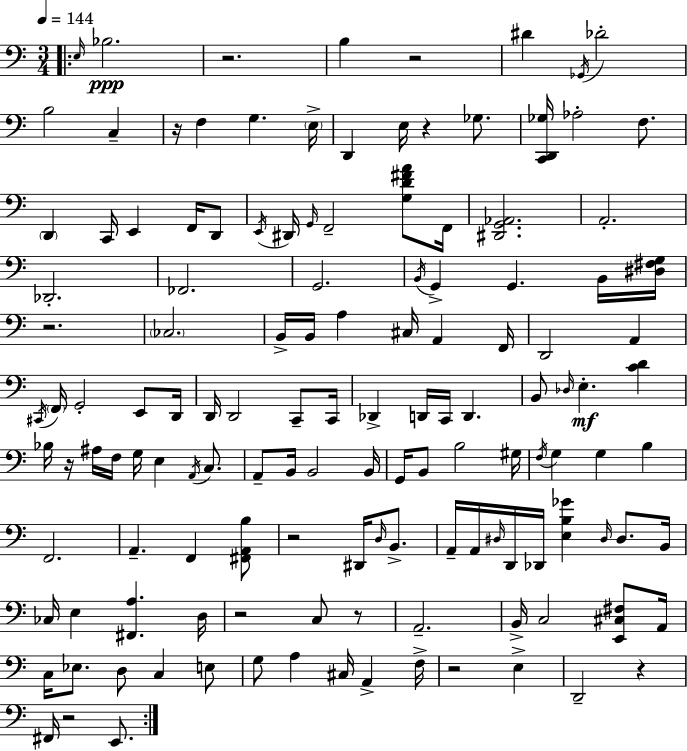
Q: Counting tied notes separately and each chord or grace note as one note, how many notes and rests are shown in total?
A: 135